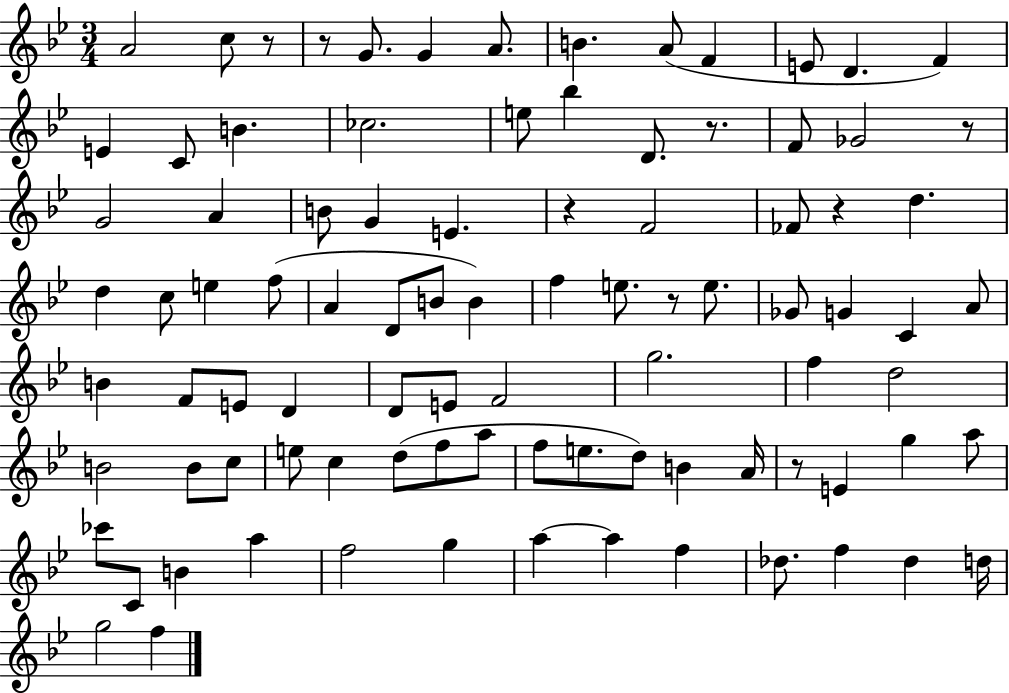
{
  \clef treble
  \numericTimeSignature
  \time 3/4
  \key bes \major
  a'2 c''8 r8 | r8 g'8. g'4 a'8. | b'4. a'8( f'4 | e'8 d'4. f'4) | \break e'4 c'8 b'4. | ces''2. | e''8 bes''4 d'8. r8. | f'8 ges'2 r8 | \break g'2 a'4 | b'8 g'4 e'4. | r4 f'2 | fes'8 r4 d''4. | \break d''4 c''8 e''4 f''8( | a'4 d'8 b'8 b'4) | f''4 e''8. r8 e''8. | ges'8 g'4 c'4 a'8 | \break b'4 f'8 e'8 d'4 | d'8 e'8 f'2 | g''2. | f''4 d''2 | \break b'2 b'8 c''8 | e''8 c''4 d''8( f''8 a''8 | f''8 e''8. d''8) b'4 a'16 | r8 e'4 g''4 a''8 | \break ces'''8 c'8 b'4 a''4 | f''2 g''4 | a''4~ a''4 f''4 | des''8. f''4 des''4 d''16 | \break g''2 f''4 | \bar "|."
}